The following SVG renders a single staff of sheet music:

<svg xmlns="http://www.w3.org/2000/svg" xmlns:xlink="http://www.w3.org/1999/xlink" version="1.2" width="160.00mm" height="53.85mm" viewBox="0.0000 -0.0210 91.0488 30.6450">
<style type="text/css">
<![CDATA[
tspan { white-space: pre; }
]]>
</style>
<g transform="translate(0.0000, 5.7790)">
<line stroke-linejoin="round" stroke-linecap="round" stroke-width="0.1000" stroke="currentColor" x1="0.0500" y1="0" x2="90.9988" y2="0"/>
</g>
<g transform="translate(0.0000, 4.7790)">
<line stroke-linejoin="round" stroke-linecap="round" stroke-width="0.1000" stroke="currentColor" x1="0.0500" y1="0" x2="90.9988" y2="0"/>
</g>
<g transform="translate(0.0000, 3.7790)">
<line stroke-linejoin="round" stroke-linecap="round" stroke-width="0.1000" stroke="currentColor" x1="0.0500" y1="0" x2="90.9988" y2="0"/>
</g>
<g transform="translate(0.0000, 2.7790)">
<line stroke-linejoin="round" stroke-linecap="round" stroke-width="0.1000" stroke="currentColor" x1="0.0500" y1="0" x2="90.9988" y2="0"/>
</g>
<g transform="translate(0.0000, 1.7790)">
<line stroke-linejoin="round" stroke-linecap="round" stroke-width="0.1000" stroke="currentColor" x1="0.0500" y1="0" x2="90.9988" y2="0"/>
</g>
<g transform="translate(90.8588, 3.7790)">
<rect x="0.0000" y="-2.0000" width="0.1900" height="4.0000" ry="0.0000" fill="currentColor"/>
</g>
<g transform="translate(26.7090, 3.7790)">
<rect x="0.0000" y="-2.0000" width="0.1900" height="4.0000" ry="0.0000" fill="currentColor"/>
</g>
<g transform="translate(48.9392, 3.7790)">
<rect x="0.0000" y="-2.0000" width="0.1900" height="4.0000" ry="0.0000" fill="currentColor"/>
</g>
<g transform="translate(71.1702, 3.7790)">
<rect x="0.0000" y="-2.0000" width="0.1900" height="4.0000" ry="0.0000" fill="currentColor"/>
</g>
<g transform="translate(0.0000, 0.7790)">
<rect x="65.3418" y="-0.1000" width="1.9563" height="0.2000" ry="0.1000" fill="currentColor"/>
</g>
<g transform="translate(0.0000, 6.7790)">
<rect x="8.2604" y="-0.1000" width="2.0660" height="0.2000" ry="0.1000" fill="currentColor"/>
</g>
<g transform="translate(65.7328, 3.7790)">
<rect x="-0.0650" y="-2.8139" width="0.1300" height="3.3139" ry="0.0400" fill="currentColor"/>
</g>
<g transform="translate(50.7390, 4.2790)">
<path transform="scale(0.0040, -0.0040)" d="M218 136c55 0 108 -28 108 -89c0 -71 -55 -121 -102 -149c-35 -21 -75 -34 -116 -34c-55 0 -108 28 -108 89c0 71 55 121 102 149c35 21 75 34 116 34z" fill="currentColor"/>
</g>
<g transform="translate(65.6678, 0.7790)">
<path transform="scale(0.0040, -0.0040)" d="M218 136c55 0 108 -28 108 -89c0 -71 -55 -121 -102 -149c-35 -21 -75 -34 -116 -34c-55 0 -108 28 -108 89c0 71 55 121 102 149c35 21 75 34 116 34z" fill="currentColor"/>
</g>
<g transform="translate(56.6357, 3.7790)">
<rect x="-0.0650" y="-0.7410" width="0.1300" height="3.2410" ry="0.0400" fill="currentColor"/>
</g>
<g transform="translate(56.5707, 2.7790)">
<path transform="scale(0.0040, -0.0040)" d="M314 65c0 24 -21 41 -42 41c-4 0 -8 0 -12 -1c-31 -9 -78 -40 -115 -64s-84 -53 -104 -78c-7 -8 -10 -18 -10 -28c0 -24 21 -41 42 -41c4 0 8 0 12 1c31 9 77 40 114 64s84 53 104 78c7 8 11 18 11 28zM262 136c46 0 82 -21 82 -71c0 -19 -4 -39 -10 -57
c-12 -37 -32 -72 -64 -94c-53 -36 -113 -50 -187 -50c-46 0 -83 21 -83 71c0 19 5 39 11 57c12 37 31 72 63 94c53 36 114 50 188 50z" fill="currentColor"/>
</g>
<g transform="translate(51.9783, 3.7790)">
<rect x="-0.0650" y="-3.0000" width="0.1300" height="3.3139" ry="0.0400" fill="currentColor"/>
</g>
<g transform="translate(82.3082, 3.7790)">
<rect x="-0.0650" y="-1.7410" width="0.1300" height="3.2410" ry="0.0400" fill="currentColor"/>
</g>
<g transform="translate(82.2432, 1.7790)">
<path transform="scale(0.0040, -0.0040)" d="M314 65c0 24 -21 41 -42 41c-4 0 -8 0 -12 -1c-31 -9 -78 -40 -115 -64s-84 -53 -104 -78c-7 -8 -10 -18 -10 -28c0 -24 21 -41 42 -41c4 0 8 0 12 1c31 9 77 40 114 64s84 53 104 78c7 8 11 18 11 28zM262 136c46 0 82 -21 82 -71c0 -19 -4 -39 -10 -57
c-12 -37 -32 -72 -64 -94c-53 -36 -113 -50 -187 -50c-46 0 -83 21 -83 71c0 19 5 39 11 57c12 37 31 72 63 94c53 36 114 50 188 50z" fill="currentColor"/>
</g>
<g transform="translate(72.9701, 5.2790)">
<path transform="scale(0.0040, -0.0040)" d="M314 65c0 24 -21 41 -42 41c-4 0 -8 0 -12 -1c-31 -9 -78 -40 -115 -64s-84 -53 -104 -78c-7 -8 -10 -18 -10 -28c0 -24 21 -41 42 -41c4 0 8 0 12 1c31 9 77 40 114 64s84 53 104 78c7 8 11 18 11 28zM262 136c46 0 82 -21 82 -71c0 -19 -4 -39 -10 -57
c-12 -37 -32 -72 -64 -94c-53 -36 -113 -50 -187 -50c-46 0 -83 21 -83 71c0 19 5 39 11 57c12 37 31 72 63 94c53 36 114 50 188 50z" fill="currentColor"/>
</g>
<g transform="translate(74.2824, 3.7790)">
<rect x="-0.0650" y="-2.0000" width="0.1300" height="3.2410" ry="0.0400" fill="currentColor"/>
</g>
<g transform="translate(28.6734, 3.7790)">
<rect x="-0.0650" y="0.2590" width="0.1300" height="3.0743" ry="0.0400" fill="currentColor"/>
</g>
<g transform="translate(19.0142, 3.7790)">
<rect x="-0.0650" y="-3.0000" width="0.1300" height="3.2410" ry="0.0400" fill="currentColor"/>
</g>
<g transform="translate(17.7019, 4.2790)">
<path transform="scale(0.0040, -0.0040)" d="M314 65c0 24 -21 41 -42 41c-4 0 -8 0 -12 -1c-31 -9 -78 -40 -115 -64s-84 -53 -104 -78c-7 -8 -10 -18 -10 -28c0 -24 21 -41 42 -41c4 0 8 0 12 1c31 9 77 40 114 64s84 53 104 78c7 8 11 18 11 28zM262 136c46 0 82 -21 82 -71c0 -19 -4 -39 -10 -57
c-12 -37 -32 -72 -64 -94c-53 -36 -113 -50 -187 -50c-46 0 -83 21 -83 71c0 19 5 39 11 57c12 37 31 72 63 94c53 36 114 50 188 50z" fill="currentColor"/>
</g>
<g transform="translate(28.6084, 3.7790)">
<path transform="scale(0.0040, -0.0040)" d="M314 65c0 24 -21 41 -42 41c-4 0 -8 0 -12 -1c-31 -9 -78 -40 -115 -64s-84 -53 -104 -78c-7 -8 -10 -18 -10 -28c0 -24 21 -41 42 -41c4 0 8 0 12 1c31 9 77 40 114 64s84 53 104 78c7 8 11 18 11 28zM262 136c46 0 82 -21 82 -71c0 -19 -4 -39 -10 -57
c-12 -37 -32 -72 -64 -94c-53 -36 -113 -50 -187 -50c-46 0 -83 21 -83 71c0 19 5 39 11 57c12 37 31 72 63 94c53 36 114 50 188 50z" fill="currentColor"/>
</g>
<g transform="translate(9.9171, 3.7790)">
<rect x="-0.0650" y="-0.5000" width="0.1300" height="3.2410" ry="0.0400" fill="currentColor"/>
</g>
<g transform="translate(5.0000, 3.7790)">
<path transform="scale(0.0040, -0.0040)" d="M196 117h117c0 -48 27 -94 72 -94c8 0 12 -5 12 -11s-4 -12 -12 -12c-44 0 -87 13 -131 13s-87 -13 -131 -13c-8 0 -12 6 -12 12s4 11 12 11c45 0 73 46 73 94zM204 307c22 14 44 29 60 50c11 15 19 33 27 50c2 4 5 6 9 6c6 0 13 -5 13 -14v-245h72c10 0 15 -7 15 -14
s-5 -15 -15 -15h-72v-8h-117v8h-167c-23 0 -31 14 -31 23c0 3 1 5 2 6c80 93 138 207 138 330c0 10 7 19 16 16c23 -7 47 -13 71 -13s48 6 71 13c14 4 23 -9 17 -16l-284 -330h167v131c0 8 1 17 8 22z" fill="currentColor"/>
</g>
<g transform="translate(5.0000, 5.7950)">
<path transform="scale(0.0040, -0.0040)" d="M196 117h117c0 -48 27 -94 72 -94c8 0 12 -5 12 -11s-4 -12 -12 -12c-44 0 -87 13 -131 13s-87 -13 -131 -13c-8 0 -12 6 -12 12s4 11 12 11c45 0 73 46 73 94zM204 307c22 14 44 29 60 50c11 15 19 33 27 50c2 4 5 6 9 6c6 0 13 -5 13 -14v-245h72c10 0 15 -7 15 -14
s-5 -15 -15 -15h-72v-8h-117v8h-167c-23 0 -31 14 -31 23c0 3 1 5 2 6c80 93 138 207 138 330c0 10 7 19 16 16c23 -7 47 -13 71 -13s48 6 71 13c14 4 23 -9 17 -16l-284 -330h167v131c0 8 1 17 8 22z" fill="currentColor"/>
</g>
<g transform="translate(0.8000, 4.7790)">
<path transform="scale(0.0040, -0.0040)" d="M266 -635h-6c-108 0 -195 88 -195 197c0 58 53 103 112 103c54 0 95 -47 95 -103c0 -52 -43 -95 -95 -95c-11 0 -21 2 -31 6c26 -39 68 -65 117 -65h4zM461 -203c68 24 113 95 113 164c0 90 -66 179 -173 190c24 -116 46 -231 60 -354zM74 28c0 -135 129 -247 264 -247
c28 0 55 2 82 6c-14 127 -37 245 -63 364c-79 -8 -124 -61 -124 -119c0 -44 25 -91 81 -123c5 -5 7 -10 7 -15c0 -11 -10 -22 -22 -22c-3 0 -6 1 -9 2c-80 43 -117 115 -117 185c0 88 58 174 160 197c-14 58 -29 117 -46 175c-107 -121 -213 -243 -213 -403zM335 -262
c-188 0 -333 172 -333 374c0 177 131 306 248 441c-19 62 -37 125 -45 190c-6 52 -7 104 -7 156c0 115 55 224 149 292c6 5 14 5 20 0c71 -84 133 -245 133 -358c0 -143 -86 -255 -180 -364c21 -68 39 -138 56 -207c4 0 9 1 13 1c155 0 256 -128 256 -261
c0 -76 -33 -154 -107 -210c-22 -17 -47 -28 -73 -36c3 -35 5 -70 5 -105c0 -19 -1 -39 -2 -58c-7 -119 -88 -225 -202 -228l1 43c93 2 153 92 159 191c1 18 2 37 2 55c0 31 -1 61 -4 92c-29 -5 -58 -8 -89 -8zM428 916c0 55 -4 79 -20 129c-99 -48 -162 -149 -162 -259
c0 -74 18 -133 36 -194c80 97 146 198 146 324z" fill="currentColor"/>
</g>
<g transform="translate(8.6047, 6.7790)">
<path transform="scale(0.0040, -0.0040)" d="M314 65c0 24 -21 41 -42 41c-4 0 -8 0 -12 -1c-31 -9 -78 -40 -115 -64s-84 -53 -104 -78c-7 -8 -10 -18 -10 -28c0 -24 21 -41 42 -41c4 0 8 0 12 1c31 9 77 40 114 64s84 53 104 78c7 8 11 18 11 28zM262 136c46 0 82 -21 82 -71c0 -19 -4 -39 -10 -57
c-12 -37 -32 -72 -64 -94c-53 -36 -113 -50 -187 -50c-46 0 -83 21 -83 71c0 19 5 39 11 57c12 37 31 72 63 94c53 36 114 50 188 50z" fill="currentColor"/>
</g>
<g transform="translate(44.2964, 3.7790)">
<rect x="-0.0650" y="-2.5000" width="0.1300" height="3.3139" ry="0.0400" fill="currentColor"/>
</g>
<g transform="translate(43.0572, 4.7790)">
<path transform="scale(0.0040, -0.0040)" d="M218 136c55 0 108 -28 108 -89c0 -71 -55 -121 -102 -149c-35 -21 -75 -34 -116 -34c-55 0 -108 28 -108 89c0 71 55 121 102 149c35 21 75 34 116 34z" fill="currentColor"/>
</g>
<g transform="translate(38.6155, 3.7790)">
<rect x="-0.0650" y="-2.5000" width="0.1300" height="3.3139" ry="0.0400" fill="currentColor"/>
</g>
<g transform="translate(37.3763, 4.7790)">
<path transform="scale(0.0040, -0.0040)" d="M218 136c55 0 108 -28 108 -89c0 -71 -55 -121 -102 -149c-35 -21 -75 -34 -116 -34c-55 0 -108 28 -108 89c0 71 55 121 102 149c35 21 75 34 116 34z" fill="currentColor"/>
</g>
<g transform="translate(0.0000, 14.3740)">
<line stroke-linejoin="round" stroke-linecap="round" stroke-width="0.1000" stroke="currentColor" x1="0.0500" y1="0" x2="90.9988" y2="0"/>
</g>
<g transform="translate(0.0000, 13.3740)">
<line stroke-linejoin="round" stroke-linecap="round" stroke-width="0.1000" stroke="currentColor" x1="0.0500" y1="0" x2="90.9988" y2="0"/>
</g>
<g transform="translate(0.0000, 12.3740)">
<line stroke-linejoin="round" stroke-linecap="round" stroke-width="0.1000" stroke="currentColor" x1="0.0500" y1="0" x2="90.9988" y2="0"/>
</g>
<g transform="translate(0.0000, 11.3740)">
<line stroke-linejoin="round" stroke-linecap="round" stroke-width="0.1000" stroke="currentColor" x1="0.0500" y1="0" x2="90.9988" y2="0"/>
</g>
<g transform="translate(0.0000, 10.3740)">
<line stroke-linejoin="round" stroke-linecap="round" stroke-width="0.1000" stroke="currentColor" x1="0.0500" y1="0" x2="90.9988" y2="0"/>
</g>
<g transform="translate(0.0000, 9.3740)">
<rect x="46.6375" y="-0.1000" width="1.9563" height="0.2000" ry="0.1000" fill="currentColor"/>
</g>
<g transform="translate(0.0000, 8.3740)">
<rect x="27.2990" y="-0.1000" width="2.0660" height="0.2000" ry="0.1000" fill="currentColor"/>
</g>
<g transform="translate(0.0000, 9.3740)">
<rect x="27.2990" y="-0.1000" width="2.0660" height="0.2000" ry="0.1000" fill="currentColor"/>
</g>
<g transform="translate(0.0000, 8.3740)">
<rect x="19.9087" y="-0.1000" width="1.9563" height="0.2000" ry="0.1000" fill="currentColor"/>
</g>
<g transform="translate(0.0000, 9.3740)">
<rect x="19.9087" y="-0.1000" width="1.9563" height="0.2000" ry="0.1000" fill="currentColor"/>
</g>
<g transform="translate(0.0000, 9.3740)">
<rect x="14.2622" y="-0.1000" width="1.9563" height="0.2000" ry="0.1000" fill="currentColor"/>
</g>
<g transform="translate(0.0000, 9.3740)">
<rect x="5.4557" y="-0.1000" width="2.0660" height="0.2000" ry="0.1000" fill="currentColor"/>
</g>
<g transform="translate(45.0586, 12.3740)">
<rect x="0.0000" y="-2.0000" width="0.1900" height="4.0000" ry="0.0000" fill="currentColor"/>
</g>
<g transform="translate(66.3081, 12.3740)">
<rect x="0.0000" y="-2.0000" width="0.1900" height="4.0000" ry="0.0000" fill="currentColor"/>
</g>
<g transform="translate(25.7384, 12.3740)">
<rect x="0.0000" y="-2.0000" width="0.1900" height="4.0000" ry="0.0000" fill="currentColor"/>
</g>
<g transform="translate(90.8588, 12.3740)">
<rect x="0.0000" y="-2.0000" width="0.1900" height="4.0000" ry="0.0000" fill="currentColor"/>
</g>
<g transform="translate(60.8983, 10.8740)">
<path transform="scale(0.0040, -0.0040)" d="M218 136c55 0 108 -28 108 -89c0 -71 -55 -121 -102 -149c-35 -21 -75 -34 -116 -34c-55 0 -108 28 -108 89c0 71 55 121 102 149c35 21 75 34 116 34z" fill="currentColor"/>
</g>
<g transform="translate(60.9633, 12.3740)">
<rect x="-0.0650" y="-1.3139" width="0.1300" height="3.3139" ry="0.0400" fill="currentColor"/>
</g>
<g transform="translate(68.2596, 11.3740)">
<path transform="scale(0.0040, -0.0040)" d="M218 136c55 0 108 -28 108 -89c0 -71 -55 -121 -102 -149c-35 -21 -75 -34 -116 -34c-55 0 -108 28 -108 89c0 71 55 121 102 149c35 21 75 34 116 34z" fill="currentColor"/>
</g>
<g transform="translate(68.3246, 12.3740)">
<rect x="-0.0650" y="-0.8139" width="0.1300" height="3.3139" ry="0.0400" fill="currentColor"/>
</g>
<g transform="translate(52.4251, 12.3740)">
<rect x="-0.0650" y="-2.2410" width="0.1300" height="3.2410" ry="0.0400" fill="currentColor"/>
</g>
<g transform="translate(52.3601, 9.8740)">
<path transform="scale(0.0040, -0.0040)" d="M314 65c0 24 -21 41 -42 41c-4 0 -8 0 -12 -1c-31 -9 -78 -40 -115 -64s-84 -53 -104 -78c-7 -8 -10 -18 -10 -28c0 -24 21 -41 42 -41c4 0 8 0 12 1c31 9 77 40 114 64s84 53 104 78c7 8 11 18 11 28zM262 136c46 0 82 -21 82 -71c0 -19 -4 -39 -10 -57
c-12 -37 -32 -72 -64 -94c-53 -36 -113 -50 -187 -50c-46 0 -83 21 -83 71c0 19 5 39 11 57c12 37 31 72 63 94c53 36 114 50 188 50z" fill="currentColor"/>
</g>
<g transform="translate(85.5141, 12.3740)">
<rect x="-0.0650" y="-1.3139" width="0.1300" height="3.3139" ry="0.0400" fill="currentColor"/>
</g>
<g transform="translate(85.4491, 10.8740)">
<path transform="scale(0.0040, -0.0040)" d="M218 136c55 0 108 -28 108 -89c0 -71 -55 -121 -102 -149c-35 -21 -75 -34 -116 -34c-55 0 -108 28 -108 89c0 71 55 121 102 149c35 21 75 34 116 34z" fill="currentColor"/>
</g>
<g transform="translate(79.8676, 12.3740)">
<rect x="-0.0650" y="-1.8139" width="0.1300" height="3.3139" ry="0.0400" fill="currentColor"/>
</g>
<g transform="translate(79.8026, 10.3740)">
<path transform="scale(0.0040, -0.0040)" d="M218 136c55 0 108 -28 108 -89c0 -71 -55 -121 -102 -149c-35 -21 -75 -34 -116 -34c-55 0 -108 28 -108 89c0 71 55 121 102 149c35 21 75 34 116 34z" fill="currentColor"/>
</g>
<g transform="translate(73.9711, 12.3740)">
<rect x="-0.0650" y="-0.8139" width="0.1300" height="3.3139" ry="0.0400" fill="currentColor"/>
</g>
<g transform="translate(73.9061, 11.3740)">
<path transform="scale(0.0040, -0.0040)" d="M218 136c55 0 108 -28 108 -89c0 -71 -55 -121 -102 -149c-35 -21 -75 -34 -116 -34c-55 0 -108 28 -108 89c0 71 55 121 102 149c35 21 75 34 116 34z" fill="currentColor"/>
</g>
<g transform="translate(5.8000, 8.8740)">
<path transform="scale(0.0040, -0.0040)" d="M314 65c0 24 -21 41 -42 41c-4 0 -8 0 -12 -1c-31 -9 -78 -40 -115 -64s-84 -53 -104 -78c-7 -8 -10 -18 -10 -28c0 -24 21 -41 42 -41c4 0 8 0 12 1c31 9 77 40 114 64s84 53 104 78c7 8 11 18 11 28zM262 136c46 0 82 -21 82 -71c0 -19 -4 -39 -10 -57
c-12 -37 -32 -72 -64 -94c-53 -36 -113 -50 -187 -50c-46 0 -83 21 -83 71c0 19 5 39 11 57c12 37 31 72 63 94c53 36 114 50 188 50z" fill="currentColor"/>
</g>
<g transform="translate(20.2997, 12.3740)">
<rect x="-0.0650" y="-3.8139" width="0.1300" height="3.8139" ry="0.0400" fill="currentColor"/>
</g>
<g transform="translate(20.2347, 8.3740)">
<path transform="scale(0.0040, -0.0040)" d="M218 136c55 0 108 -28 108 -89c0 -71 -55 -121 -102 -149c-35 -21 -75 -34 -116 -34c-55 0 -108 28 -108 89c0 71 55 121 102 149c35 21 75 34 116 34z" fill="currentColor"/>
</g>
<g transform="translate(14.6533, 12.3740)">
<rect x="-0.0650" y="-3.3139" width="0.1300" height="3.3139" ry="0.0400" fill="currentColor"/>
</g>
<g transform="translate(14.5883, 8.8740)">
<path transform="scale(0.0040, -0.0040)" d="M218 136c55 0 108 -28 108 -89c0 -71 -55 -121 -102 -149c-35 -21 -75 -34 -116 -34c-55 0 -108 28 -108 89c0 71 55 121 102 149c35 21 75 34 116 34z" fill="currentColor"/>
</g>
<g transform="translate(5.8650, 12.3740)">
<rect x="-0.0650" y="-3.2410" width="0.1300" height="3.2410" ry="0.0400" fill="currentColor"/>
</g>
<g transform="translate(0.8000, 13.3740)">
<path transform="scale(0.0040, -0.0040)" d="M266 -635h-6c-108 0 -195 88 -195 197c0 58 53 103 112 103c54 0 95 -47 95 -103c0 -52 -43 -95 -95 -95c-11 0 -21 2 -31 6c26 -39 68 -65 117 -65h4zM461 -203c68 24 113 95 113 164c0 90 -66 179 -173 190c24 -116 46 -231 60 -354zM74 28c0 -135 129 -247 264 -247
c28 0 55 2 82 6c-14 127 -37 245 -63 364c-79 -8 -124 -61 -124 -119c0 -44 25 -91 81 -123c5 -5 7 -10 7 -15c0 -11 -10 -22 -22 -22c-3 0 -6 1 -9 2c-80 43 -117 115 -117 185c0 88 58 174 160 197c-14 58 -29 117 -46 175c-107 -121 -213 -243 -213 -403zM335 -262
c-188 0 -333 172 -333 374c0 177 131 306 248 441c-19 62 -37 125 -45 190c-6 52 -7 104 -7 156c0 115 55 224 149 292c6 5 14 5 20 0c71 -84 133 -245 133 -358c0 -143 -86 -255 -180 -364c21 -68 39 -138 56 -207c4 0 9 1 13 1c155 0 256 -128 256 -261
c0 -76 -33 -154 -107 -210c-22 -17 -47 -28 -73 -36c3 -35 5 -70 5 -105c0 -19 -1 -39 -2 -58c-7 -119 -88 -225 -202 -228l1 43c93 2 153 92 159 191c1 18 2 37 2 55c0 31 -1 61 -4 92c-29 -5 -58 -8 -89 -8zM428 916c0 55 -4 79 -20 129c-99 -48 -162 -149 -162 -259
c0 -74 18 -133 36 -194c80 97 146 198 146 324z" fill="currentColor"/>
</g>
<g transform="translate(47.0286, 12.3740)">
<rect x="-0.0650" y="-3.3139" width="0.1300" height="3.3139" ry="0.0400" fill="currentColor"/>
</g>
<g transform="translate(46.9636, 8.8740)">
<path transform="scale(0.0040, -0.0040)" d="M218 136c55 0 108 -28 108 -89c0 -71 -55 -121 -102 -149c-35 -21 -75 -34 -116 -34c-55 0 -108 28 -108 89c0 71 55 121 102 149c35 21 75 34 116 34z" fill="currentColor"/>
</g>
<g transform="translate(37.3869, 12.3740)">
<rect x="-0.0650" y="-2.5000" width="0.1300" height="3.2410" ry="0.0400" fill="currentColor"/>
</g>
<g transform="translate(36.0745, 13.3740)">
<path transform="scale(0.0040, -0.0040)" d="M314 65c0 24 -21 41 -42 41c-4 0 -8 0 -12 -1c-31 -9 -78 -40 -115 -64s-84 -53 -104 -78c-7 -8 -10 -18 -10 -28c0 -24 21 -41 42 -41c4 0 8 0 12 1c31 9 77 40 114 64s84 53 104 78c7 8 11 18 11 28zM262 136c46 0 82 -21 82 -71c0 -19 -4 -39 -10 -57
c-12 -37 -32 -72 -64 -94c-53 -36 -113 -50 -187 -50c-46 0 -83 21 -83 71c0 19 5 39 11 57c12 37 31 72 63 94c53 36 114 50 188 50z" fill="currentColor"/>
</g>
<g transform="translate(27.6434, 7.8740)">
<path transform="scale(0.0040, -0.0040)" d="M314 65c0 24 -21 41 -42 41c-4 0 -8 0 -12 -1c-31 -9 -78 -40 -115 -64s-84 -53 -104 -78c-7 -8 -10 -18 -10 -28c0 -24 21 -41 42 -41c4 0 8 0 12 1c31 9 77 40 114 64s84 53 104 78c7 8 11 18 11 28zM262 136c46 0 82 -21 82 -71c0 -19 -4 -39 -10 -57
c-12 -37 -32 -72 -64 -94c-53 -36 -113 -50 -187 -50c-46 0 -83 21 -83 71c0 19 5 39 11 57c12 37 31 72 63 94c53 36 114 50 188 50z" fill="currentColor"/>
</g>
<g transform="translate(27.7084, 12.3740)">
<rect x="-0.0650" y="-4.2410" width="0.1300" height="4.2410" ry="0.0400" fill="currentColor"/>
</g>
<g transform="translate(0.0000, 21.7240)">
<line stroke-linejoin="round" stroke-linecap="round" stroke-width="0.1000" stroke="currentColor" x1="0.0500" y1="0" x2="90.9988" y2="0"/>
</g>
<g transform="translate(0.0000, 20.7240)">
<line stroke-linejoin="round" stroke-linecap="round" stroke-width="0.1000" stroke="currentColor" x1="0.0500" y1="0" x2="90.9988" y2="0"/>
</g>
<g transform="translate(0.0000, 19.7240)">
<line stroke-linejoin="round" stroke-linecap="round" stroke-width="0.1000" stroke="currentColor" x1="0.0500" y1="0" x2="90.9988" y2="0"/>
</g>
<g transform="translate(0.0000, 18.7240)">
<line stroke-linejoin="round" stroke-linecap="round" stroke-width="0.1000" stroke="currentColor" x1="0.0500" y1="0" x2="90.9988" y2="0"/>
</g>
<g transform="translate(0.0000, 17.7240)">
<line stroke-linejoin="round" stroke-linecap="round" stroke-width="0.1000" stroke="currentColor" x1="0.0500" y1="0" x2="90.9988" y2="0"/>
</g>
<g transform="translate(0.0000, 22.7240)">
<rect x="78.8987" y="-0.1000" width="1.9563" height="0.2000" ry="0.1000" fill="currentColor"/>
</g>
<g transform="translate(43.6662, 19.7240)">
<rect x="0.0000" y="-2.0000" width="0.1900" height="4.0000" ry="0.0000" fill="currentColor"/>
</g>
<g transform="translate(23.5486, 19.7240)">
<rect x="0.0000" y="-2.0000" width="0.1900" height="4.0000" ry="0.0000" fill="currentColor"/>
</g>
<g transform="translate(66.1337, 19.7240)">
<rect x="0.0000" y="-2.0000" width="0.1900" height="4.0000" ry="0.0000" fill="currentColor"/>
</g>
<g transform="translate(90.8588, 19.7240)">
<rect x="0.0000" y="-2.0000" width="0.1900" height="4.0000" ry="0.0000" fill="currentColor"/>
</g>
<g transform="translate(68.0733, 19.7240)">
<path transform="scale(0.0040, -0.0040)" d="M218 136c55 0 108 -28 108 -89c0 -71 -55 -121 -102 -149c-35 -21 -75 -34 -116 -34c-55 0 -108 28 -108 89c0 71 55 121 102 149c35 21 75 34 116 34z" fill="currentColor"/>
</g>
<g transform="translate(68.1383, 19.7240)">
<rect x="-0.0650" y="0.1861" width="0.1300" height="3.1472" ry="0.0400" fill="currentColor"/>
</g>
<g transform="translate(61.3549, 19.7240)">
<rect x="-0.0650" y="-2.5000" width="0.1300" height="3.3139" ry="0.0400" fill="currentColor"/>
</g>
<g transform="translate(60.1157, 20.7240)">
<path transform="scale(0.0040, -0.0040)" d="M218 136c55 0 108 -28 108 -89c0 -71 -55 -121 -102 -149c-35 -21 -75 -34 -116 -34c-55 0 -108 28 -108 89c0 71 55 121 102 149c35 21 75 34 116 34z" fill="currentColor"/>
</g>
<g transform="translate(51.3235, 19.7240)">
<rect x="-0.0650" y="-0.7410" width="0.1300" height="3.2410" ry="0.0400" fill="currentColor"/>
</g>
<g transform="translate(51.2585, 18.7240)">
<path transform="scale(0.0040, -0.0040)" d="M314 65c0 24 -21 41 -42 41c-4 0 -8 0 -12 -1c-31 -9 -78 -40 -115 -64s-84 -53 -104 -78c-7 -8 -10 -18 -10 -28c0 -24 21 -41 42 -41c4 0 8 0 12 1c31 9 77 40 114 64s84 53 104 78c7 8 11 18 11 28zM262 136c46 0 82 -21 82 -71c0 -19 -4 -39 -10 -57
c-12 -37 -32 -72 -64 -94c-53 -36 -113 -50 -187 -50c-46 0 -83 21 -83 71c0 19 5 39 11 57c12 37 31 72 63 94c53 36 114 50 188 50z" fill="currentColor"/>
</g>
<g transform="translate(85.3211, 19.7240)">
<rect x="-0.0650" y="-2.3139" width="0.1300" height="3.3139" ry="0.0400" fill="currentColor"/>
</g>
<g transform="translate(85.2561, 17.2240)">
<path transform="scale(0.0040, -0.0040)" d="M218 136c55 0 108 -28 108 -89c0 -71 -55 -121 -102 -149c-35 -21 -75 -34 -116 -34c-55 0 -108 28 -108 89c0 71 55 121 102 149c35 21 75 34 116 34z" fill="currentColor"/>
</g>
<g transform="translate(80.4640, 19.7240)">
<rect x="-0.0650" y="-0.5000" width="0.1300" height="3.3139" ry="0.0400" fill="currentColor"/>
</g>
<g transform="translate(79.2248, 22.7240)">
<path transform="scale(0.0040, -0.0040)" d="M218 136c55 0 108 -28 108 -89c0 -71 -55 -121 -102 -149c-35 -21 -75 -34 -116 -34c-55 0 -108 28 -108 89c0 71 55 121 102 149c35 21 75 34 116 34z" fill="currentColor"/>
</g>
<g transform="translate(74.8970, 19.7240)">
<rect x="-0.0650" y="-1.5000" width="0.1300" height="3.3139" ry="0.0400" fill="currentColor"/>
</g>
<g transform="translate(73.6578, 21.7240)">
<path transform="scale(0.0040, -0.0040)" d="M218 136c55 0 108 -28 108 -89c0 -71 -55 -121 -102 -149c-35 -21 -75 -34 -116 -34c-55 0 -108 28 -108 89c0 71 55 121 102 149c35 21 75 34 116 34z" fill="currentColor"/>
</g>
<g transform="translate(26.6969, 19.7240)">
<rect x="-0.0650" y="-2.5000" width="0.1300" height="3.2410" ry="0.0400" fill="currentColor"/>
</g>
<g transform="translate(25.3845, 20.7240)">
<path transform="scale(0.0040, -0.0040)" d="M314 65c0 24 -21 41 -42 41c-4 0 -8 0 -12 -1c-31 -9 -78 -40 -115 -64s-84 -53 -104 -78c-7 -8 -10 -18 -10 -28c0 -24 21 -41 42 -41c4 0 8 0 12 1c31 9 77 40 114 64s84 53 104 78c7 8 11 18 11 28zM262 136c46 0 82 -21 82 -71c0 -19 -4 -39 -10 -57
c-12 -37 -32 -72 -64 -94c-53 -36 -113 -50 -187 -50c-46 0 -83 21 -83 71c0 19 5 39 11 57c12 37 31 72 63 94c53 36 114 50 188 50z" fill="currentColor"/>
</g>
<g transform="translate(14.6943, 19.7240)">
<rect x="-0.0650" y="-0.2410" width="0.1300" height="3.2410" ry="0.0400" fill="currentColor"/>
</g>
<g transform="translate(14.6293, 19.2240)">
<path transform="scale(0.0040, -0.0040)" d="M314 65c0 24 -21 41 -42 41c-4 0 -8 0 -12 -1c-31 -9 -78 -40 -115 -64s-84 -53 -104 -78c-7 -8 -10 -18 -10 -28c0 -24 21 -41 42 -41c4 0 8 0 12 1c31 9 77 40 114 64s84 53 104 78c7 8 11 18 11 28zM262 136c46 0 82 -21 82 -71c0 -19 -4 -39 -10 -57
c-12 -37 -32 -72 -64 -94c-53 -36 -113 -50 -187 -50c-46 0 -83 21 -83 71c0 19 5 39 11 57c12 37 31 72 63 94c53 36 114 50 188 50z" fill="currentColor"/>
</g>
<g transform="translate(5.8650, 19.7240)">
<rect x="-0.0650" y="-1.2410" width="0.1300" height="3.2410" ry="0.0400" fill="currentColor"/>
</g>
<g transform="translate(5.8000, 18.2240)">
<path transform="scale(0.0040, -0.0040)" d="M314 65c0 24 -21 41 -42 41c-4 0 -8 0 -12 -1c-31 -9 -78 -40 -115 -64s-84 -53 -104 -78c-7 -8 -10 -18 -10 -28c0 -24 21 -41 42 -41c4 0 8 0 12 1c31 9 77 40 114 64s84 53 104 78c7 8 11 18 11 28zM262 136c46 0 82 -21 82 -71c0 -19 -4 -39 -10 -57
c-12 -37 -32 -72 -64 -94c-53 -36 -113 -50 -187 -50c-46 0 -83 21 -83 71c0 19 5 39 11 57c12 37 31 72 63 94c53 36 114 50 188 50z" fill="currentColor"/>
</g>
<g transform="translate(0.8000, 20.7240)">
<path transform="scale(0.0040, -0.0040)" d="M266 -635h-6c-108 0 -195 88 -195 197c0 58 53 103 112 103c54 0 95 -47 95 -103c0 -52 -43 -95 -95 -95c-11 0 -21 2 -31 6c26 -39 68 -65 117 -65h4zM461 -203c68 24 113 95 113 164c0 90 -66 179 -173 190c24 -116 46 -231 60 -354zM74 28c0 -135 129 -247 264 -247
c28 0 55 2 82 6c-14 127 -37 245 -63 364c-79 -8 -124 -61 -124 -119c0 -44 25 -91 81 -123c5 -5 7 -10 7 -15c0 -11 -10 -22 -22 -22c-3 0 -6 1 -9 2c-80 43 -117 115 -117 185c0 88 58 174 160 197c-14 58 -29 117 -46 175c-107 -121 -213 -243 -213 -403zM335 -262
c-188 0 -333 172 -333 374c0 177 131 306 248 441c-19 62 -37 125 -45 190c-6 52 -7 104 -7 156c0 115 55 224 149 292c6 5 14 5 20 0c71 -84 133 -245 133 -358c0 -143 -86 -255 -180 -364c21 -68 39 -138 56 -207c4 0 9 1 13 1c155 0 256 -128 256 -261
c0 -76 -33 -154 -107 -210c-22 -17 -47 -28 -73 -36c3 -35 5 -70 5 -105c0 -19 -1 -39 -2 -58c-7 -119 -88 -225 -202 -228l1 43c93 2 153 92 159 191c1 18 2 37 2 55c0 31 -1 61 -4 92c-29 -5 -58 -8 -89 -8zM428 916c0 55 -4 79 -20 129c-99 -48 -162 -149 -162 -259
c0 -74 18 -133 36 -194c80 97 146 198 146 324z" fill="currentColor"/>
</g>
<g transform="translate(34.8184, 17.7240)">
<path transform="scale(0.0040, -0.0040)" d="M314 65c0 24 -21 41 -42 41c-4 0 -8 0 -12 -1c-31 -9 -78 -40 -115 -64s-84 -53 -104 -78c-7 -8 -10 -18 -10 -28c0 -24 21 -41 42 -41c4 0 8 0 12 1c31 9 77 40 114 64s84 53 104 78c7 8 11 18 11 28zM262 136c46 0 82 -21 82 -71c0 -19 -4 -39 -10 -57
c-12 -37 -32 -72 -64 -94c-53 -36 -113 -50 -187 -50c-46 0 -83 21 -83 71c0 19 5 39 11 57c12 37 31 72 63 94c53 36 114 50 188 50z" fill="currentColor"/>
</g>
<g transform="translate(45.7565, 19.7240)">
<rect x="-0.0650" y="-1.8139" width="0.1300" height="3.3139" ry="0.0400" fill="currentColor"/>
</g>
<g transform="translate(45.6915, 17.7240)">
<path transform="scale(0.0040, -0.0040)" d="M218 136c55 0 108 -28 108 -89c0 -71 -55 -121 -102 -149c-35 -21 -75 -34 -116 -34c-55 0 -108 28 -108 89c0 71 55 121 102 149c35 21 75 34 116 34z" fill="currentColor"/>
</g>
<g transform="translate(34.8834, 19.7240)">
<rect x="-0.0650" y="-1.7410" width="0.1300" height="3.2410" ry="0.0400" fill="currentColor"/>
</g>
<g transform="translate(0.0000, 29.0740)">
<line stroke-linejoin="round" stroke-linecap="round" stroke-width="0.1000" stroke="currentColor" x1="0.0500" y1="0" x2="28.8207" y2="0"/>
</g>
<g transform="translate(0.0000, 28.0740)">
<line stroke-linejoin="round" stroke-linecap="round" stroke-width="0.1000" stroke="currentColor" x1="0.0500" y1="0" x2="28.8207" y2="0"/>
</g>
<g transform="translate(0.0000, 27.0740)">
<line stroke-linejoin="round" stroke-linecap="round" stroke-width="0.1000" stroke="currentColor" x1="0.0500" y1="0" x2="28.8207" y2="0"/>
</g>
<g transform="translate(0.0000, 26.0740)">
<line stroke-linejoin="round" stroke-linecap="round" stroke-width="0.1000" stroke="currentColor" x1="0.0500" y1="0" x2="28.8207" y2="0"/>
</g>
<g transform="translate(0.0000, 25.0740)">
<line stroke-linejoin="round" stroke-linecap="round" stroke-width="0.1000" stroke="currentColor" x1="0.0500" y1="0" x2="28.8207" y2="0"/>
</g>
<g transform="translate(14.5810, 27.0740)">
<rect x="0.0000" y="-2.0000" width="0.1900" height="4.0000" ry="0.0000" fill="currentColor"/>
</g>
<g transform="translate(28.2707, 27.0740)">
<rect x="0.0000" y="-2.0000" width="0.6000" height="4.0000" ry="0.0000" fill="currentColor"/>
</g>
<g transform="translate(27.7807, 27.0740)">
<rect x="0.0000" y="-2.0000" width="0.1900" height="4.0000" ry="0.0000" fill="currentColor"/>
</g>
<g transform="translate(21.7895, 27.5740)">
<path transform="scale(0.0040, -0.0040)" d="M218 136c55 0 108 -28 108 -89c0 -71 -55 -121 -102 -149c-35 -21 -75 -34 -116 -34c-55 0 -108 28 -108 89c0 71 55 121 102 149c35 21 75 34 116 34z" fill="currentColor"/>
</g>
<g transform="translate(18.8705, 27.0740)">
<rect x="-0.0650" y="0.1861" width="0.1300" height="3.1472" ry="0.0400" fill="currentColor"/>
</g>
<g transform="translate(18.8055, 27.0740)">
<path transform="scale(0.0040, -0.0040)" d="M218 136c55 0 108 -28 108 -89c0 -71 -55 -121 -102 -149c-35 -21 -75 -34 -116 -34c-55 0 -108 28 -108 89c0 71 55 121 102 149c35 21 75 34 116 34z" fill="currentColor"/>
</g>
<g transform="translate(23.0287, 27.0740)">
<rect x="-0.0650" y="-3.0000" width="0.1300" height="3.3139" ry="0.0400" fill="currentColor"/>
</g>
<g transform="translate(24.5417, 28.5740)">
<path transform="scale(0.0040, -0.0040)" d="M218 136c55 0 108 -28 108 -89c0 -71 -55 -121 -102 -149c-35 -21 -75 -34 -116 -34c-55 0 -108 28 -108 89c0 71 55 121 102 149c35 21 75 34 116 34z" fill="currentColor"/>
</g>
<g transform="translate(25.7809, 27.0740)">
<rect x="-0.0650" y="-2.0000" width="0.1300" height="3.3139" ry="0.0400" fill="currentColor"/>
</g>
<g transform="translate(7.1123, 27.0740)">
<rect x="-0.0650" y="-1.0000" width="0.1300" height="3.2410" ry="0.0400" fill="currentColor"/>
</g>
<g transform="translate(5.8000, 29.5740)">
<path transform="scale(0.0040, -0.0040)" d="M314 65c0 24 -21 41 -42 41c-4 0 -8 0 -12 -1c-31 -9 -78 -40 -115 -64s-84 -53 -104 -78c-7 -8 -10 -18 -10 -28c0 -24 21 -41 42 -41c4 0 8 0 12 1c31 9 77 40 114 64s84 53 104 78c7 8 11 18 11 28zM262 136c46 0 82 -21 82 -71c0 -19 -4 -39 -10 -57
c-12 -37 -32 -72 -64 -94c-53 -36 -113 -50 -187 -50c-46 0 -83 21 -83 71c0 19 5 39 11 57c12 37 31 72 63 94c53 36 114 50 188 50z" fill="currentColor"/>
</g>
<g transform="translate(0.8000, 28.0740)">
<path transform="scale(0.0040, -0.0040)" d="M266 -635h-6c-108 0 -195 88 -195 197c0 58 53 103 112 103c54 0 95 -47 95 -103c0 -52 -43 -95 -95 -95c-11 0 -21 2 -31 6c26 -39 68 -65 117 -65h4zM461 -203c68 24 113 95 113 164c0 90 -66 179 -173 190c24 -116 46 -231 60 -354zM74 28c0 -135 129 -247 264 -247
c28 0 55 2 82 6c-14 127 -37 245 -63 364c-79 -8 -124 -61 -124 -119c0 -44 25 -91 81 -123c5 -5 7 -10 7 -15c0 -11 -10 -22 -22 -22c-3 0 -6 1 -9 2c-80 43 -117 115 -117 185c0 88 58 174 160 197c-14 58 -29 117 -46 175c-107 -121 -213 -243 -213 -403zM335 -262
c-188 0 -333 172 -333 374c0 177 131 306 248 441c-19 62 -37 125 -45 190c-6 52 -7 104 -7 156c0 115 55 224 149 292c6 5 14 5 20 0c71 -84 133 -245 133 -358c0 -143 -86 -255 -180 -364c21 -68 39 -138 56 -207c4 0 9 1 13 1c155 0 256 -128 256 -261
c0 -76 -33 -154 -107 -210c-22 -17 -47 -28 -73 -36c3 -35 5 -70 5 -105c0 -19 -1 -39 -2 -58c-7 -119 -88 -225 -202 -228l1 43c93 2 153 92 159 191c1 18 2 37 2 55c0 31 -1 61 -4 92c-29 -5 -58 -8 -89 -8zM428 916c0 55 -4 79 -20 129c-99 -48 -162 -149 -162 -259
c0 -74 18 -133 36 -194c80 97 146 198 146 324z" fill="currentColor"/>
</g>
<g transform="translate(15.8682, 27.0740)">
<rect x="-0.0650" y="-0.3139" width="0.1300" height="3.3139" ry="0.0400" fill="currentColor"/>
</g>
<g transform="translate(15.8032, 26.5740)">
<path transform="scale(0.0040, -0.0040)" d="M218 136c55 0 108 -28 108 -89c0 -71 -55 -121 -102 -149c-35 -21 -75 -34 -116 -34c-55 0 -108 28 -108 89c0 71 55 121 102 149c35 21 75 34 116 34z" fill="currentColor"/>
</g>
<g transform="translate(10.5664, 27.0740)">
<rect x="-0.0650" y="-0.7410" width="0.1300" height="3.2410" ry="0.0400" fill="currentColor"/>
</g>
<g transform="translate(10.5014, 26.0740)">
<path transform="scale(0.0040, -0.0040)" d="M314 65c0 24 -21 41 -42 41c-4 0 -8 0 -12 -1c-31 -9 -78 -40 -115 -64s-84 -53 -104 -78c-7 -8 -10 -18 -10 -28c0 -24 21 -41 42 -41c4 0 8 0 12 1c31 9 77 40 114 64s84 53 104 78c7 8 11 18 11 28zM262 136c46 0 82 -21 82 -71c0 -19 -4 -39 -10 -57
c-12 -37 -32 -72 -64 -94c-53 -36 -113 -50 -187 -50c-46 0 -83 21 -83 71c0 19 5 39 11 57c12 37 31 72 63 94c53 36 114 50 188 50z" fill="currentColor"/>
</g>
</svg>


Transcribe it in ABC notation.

X:1
T:
M:4/4
L:1/8
K:C
C4 A4 | B4 G2 G2 | A2 d4 a2 | F4 f4 |
b4 b2 c'2 | d'4 G4 | b2 g4 e2 | d2 d2 f2 e2 |
e4 c4 | G4 f4 | f2 d4 G2 | B2 E2 C2 g2 |
D4 d4 | c2 B2 A2 F2 |]